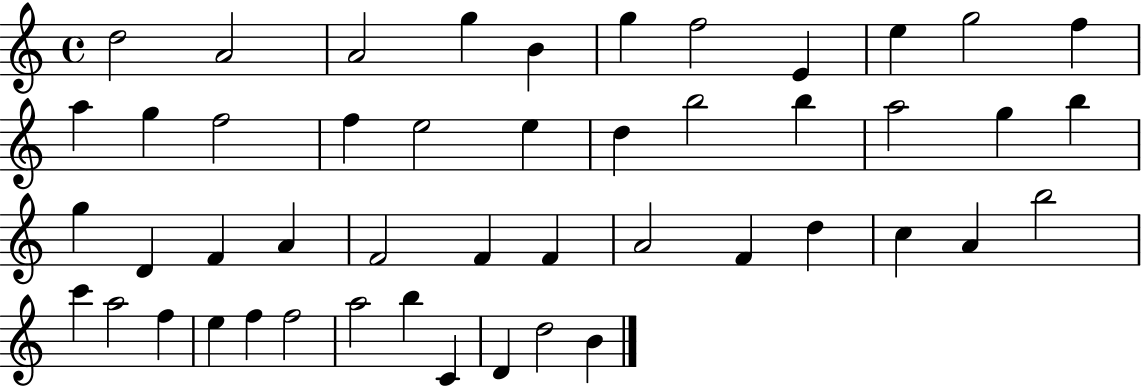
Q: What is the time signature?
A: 4/4